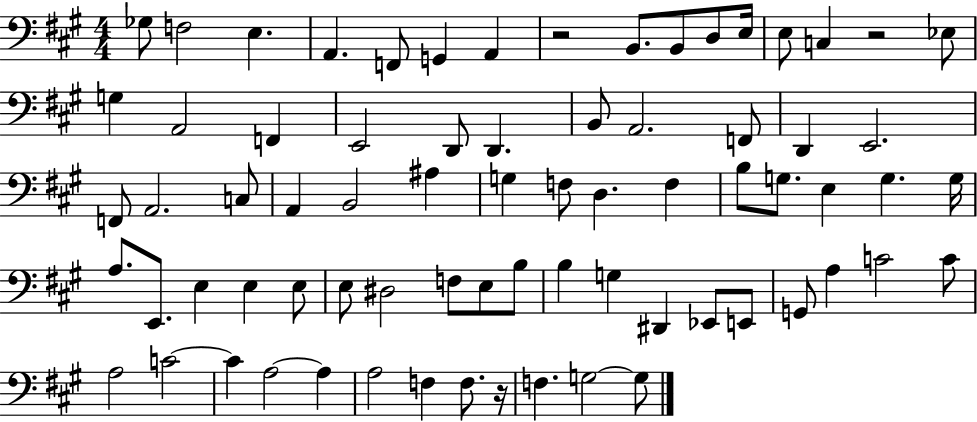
{
  \clef bass
  \numericTimeSignature
  \time 4/4
  \key a \major
  ges8 f2 e4. | a,4. f,8 g,4 a,4 | r2 b,8. b,8 d8 e16 | e8 c4 r2 ees8 | \break g4 a,2 f,4 | e,2 d,8 d,4. | b,8 a,2. f,8 | d,4 e,2. | \break f,8 a,2. c8 | a,4 b,2 ais4 | g4 f8 d4. f4 | b8 g8. e4 g4. g16 | \break a8. e,8. e4 e4 e8 | e8 dis2 f8 e8 b8 | b4 g4 dis,4 ees,8 e,8 | g,8 a4 c'2 c'8 | \break a2 c'2~ | c'4 a2~ a4 | a2 f4 f8. r16 | f4. g2~ g8 | \break \bar "|."
}